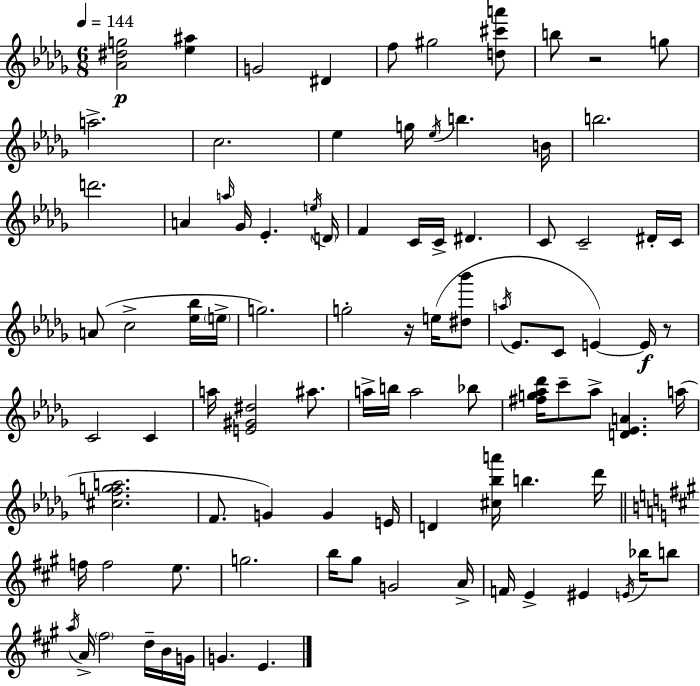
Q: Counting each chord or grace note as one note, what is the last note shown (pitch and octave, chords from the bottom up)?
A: E4